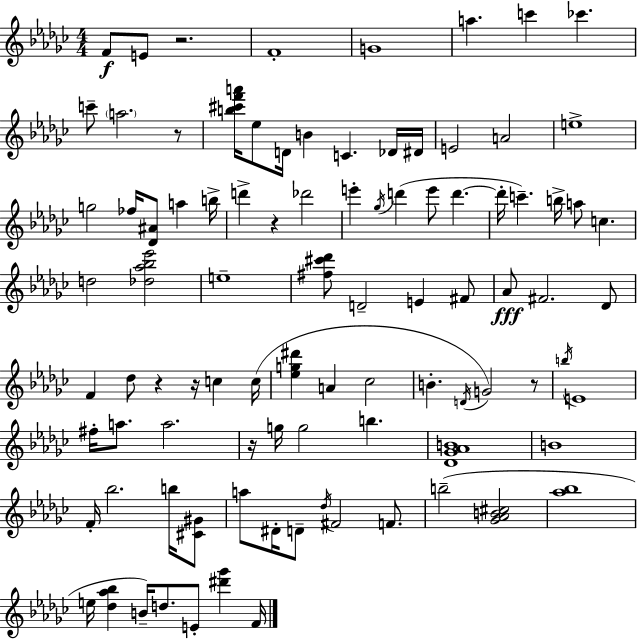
X:1
T:
M:4/4
L:1/8
K:Ebm
!f!F =E z6 | .F8 | =G8 | =a3 =c'2 _c'3 |
!tenuto!=c' =a6 z | [=b^c'f'=a']/2 e =D/2 =B2 =C3 _D/2 ^D/2 | =E4 =A4 | !accent!=e8 |
=g4 _f/2 [D^A] =a2 !accent!=b/2 | !accent!=d'2 z2 _d'4 | .=e'2 {/g/2} (=d'2 =e' =d'3- | .=d'/2 !tenuto!=c'3) !accent!=b/2 =a =c3 |
=d4 [_dabe']4 | !tenuto!=e8 | [^f^c'd'] !tenuto!=D4 =E2 ^F | !fff!A ^F6 D |
F2 d z2 z/2 =c2 (=c/2 | [e=g^d']2 =A2 c4 | .=B3 {/=D/2} =G4) z | {/=b/2} =E8 |
.^f/2 =a3/2 =a6 | z/2 =g/2 =g4 =b3 | [DGA=B]8 | =B8 |
.F/2 b6 =b/2 [^C^G] | =a .^D/2 !tenuto!=D {/_d/2} ^F4 =F3/2 | (!tenuto!=b4 [GA=B^c]4 | [ab]8 |
=e/2 [dab]2 !tenuto!=B/2) =d3/2 .=E [^d'g']2 F/2 |]